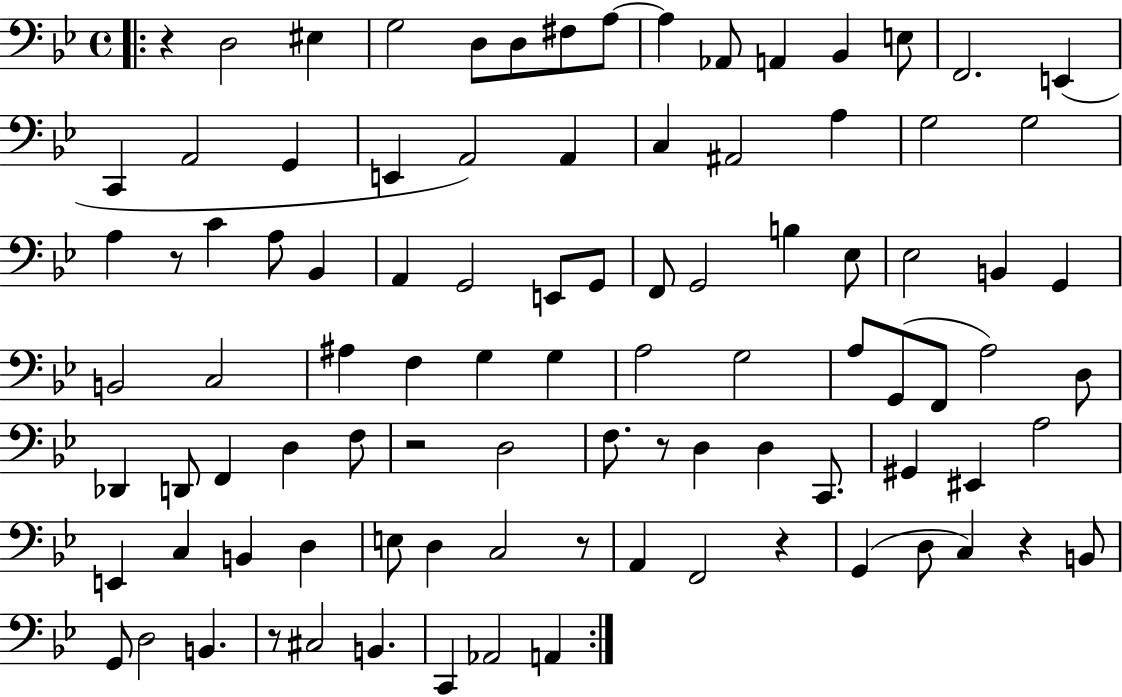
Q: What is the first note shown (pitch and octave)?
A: D3